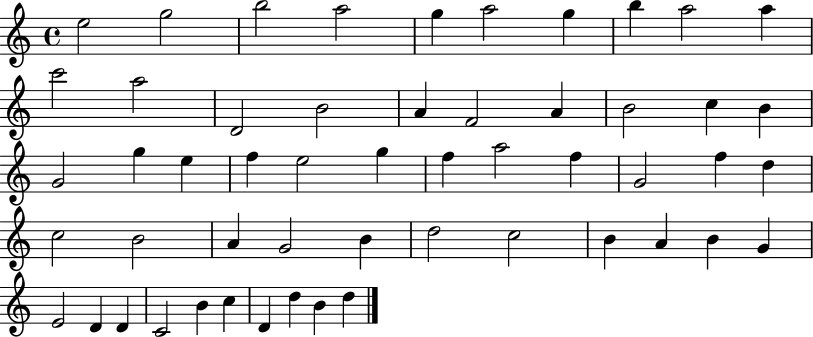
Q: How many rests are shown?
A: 0